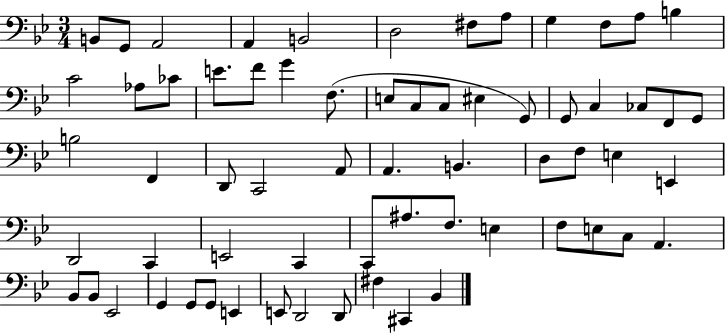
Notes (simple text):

B2/e G2/e A2/h A2/q B2/h D3/h F#3/e A3/e G3/q F3/e A3/e B3/q C4/h Ab3/e Cb4/e E4/e. F4/e G4/q F3/e. E3/e C3/e C3/e E#3/q G2/e G2/e C3/q Cb3/e F2/e G2/e B3/h F2/q D2/e C2/h A2/e A2/q. B2/q. D3/e F3/e E3/q E2/q D2/h C2/q E2/h C2/q C2/e A#3/e. F3/e. E3/q F3/e E3/e C3/e A2/q. Bb2/e Bb2/e Eb2/h G2/q G2/e G2/e E2/q E2/e D2/h D2/e F#3/q C#2/q Bb2/q